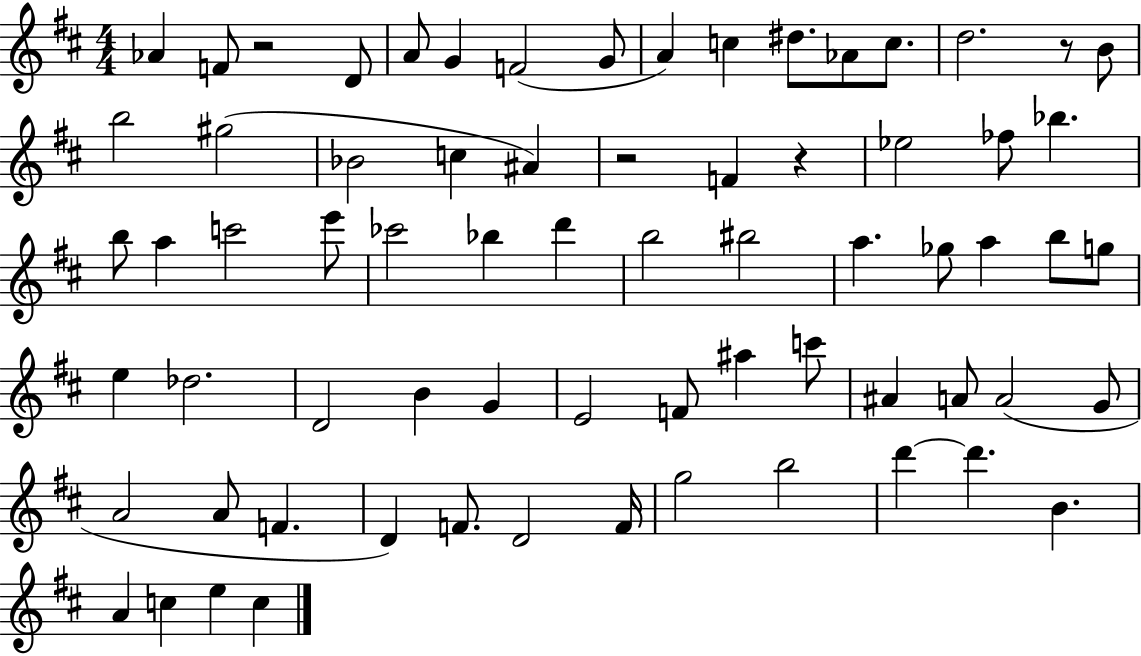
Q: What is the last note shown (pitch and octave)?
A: C5